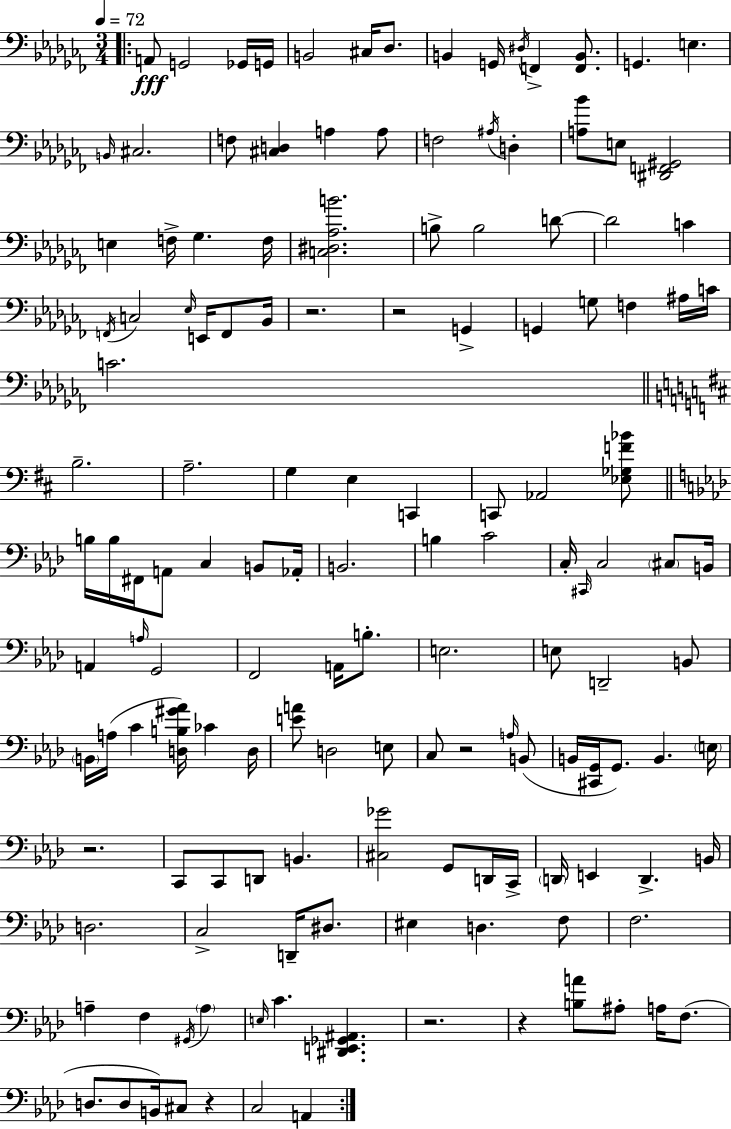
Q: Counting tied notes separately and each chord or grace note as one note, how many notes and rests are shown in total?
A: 143